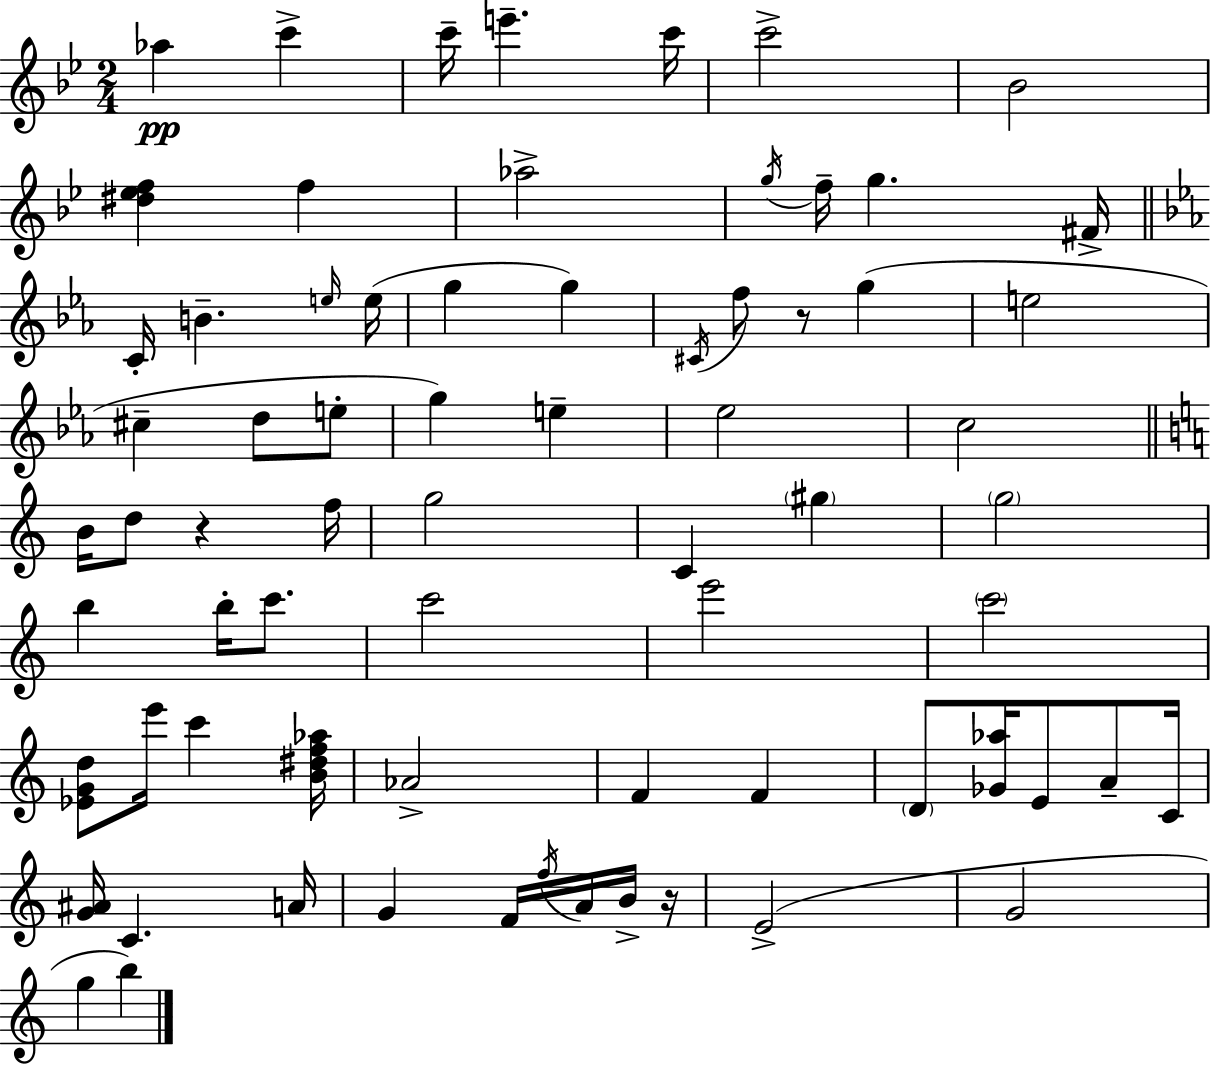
{
  \clef treble
  \numericTimeSignature
  \time 2/4
  \key bes \major
  aes''4\pp c'''4-> | c'''16-- e'''4.-- c'''16 | c'''2-> | bes'2 | \break <dis'' ees'' f''>4 f''4 | aes''2-> | \acciaccatura { g''16 } f''16-- g''4. fis'16-> | \bar "||" \break \key ees \major c'16-. b'4.-- \grace { e''16 } e''16( | g''4 g''4) | \acciaccatura { cis'16 } f''8 r8 g''4( | e''2 | \break cis''4-- d''8 e''8-. | g''4) e''4-- | ees''2 | c''2 | \break \bar "||" \break \key c \major b'16 d''8 r4 f''16 | g''2 | c'4 \parenthesize gis''4 | \parenthesize g''2 | \break b''4 b''16-. c'''8. | c'''2 | e'''2 | \parenthesize c'''2 | \break <ees' g' d''>8 e'''16 c'''4 <b' dis'' f'' aes''>16 | aes'2-> | f'4 f'4 | \parenthesize d'8 <ges' aes''>16 e'8 a'8-- c'16 | \break <g' ais'>16 c'4. a'16 | g'4 f'16 \acciaccatura { f''16 } a'16 b'16-> r16 | e'2->( | g'2 | \break g''4 b''4) | \bar "|."
}